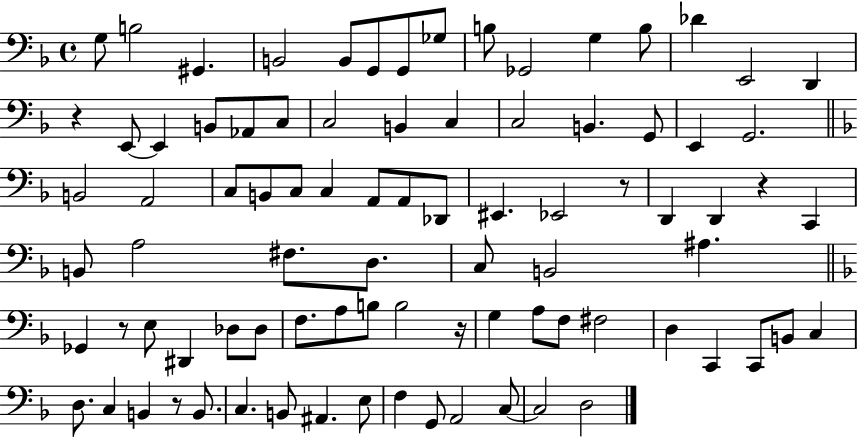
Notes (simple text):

G3/e B3/h G#2/q. B2/h B2/e G2/e G2/e Gb3/e B3/e Gb2/h G3/q B3/e Db4/q E2/h D2/q R/q E2/e E2/q B2/e Ab2/e C3/e C3/h B2/q C3/q C3/h B2/q. G2/e E2/q G2/h. B2/h A2/h C3/e B2/e C3/e C3/q A2/e A2/e Db2/e E#2/q. Eb2/h R/e D2/q D2/q R/q C2/q B2/e A3/h F#3/e. D3/e. C3/e B2/h A#3/q. Gb2/q R/e E3/e D#2/q Db3/e Db3/e F3/e. A3/e B3/e B3/h R/s G3/q A3/e F3/e F#3/h D3/q C2/q C2/e B2/e C3/q D3/e. C3/q B2/q R/e B2/e. C3/q. B2/e A#2/q. E3/e F3/q G2/e A2/h C3/e C3/h D3/h